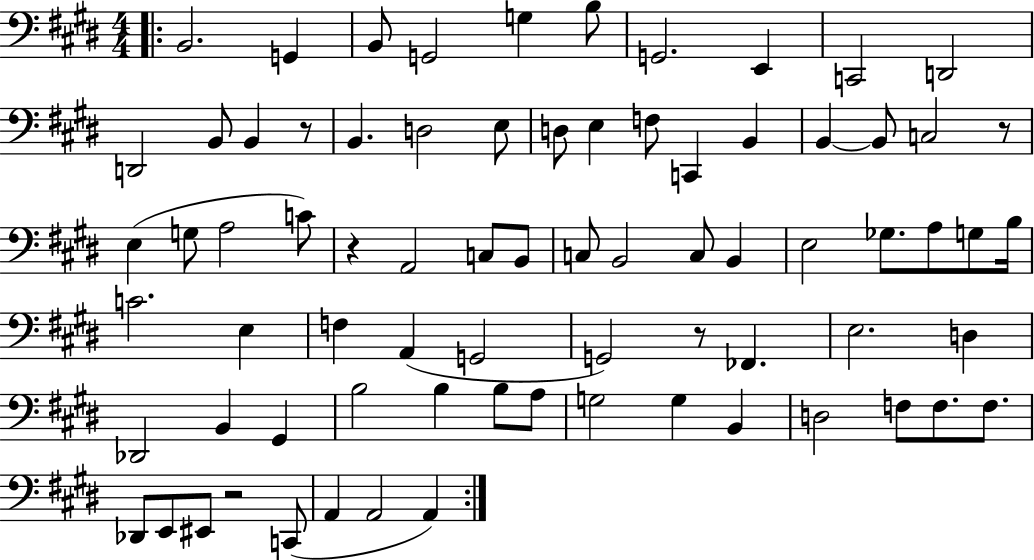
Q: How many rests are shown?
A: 5